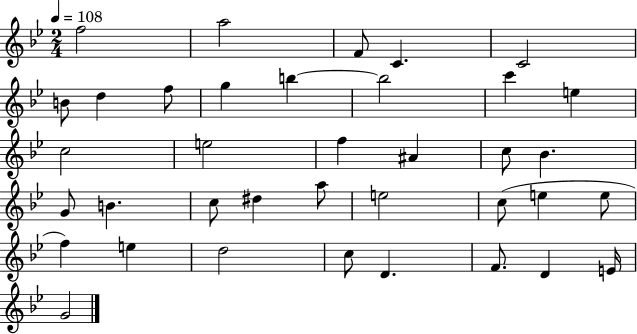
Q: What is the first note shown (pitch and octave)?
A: F5